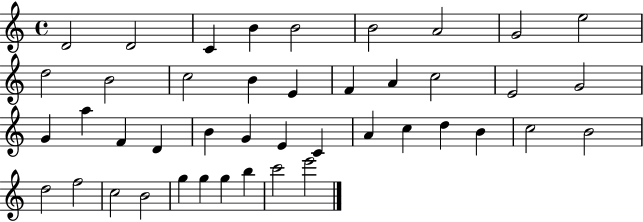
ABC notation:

X:1
T:
M:C
L:1/8
K:C
D4 D4 | C2 B2 B4 | B4 A4 | G4 e4 |
d4 B4 | c4 B2 E2 | F2 A2 c4 | E4 G4 |
G2 a2 F2 D2 | B2 G2 E2 C2 | A2 c2 d2 B2 | c4 B4 |
d4 f4 | c4 B4 | g2 g2 g2 b2 | c'4 e'4 |]